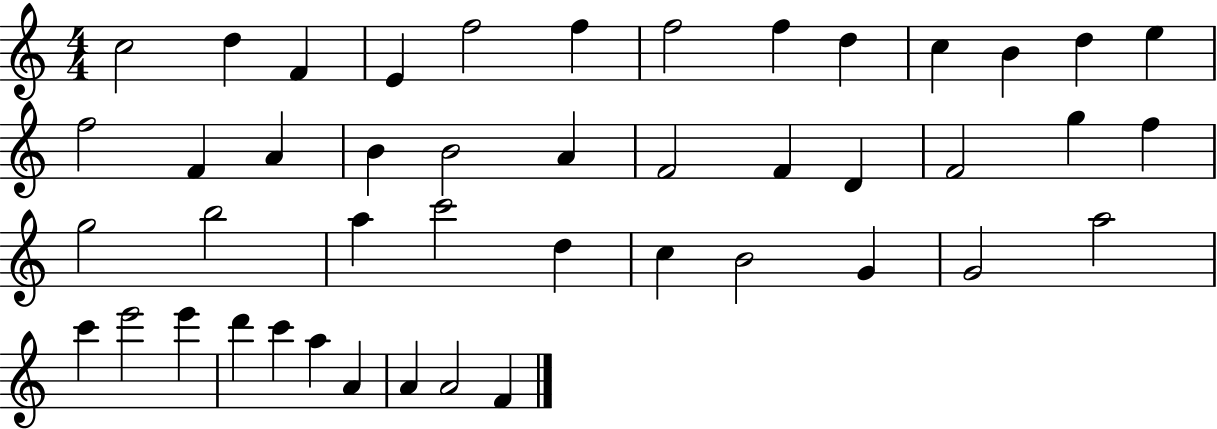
C5/h D5/q F4/q E4/q F5/h F5/q F5/h F5/q D5/q C5/q B4/q D5/q E5/q F5/h F4/q A4/q B4/q B4/h A4/q F4/h F4/q D4/q F4/h G5/q F5/q G5/h B5/h A5/q C6/h D5/q C5/q B4/h G4/q G4/h A5/h C6/q E6/h E6/q D6/q C6/q A5/q A4/q A4/q A4/h F4/q